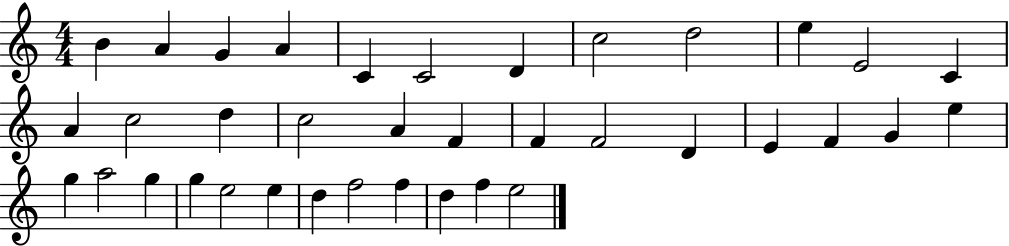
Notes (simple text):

B4/q A4/q G4/q A4/q C4/q C4/h D4/q C5/h D5/h E5/q E4/h C4/q A4/q C5/h D5/q C5/h A4/q F4/q F4/q F4/h D4/q E4/q F4/q G4/q E5/q G5/q A5/h G5/q G5/q E5/h E5/q D5/q F5/h F5/q D5/q F5/q E5/h